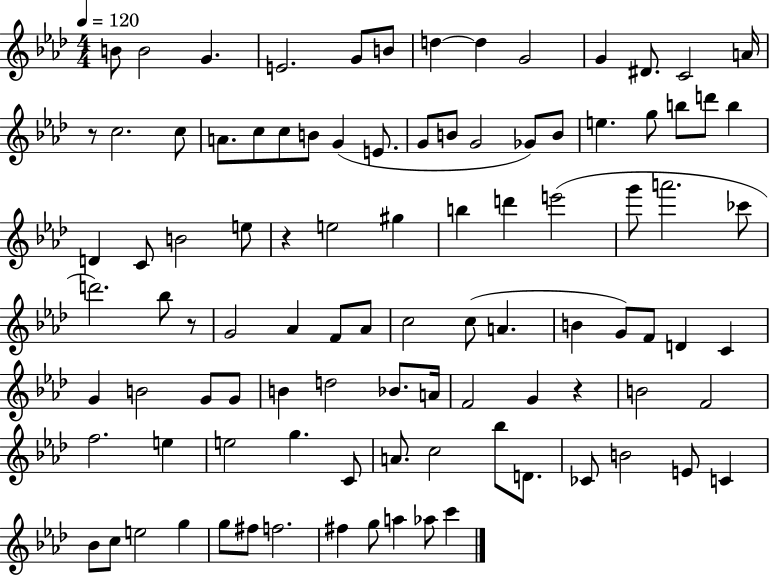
B4/e B4/h G4/q. E4/h. G4/e B4/e D5/q D5/q G4/h G4/q D#4/e. C4/h A4/s R/e C5/h. C5/e A4/e. C5/e C5/e B4/e G4/q E4/e. G4/e B4/e G4/h Gb4/e B4/e E5/q. G5/e B5/e D6/e B5/q D4/q C4/e B4/h E5/e R/q E5/h G#5/q B5/q D6/q E6/h G6/e A6/h. Cb6/e D6/h. Bb5/e R/e G4/h Ab4/q F4/e Ab4/e C5/h C5/e A4/q. B4/q G4/e F4/e D4/q C4/q G4/q B4/h G4/e G4/e B4/q D5/h Bb4/e. A4/s F4/h G4/q R/q B4/h F4/h F5/h. E5/q E5/h G5/q. C4/e A4/e. C5/h Bb5/e D4/e. Cb4/e B4/h E4/e C4/q Bb4/e C5/e E5/h G5/q G5/e F#5/e F5/h. F#5/q G5/e A5/q Ab5/e C6/q